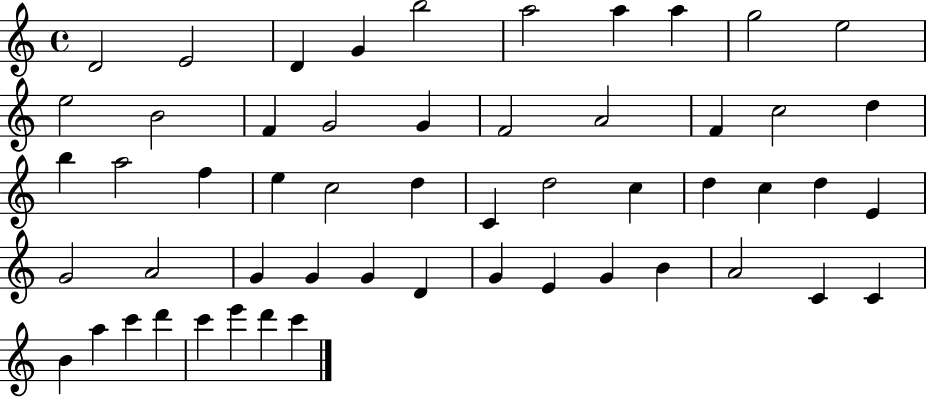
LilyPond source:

{
  \clef treble
  \time 4/4
  \defaultTimeSignature
  \key c \major
  d'2 e'2 | d'4 g'4 b''2 | a''2 a''4 a''4 | g''2 e''2 | \break e''2 b'2 | f'4 g'2 g'4 | f'2 a'2 | f'4 c''2 d''4 | \break b''4 a''2 f''4 | e''4 c''2 d''4 | c'4 d''2 c''4 | d''4 c''4 d''4 e'4 | \break g'2 a'2 | g'4 g'4 g'4 d'4 | g'4 e'4 g'4 b'4 | a'2 c'4 c'4 | \break b'4 a''4 c'''4 d'''4 | c'''4 e'''4 d'''4 c'''4 | \bar "|."
}